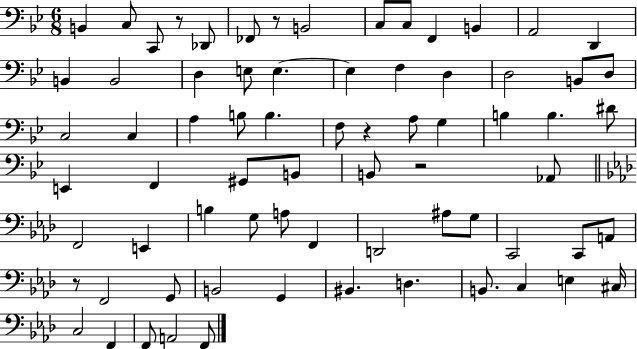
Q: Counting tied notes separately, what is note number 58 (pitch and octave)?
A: D3